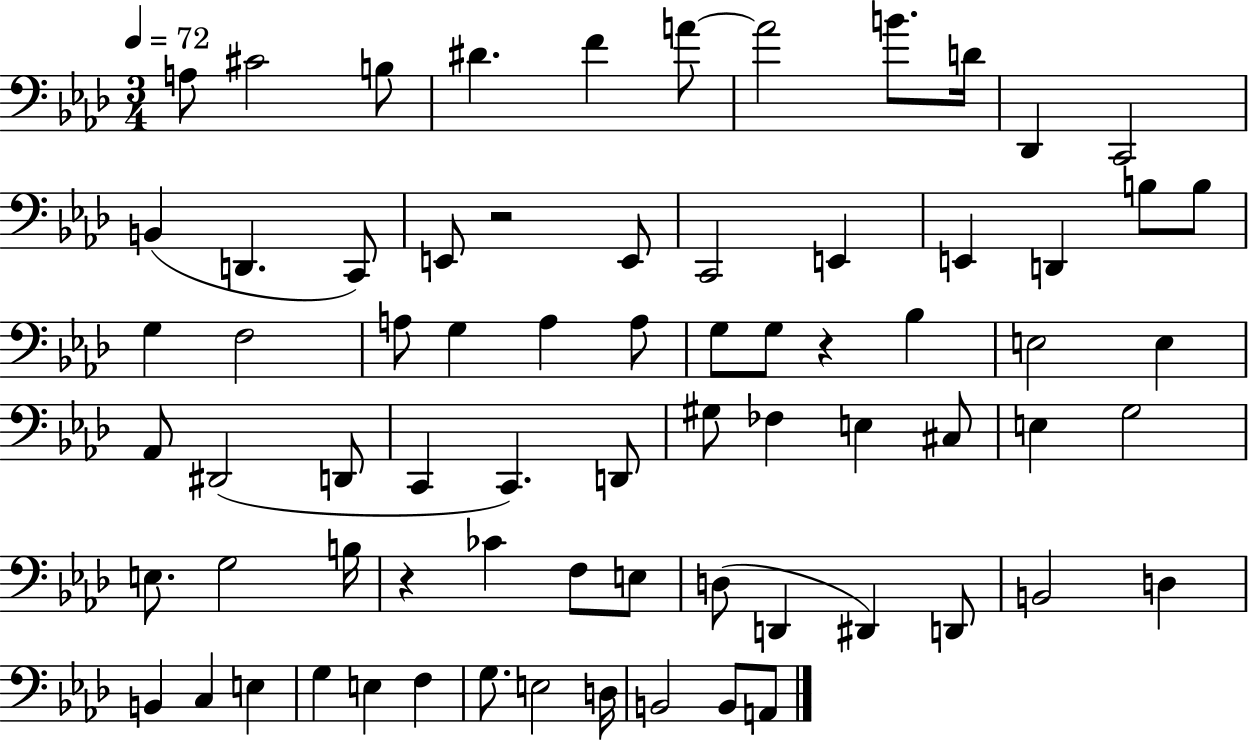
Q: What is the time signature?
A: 3/4